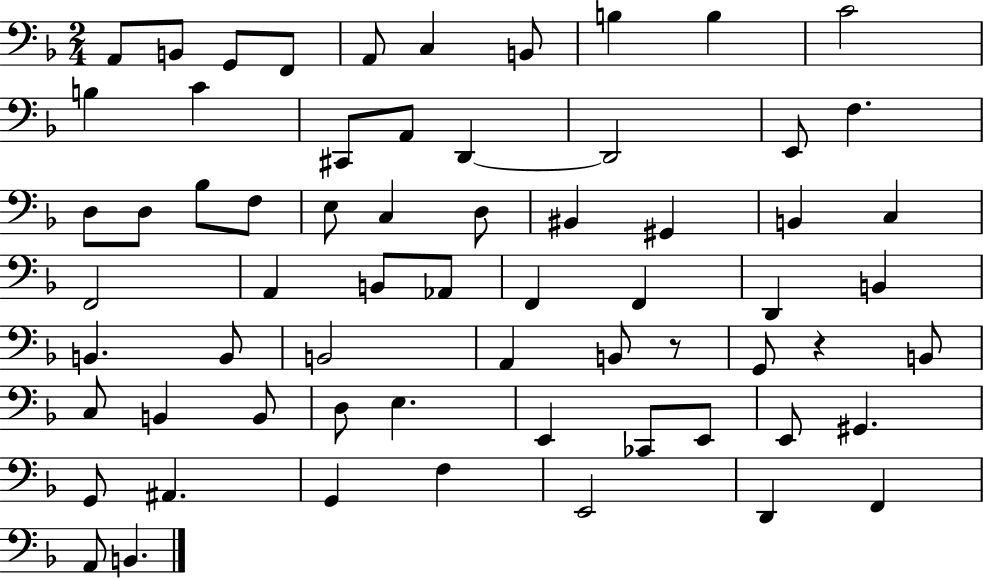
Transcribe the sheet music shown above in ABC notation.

X:1
T:
M:2/4
L:1/8
K:F clef=bass
A,, =B,, G,, F,, | A,, C,2 =B,, | =B,2 =B,2 | C4 |
=B,2 C2 | ^C,, A,, D,,2- | D,,4 | E,, F,3 |
D, D, B, F, | E, C,2 D, | ^B,,2 ^G,,2 | =B,,2 C,2 |
F,,4 | A,,2 =B,, _A,, | F,,2 F,,2 | D,,2 =B,,2 |
=B,,3 =B,, | =B,,4 | A,,2 =B,, z | G,, z2 =B,, |
C, =B,,2 =B,, | D, E,3 | E,,2 _C,, E,, | E,, ^G,,3 |
G,, ^A,,3 | G,,2 F,2 | E,,4 | D,,2 F,,2 |
A,, =B,,3 |]